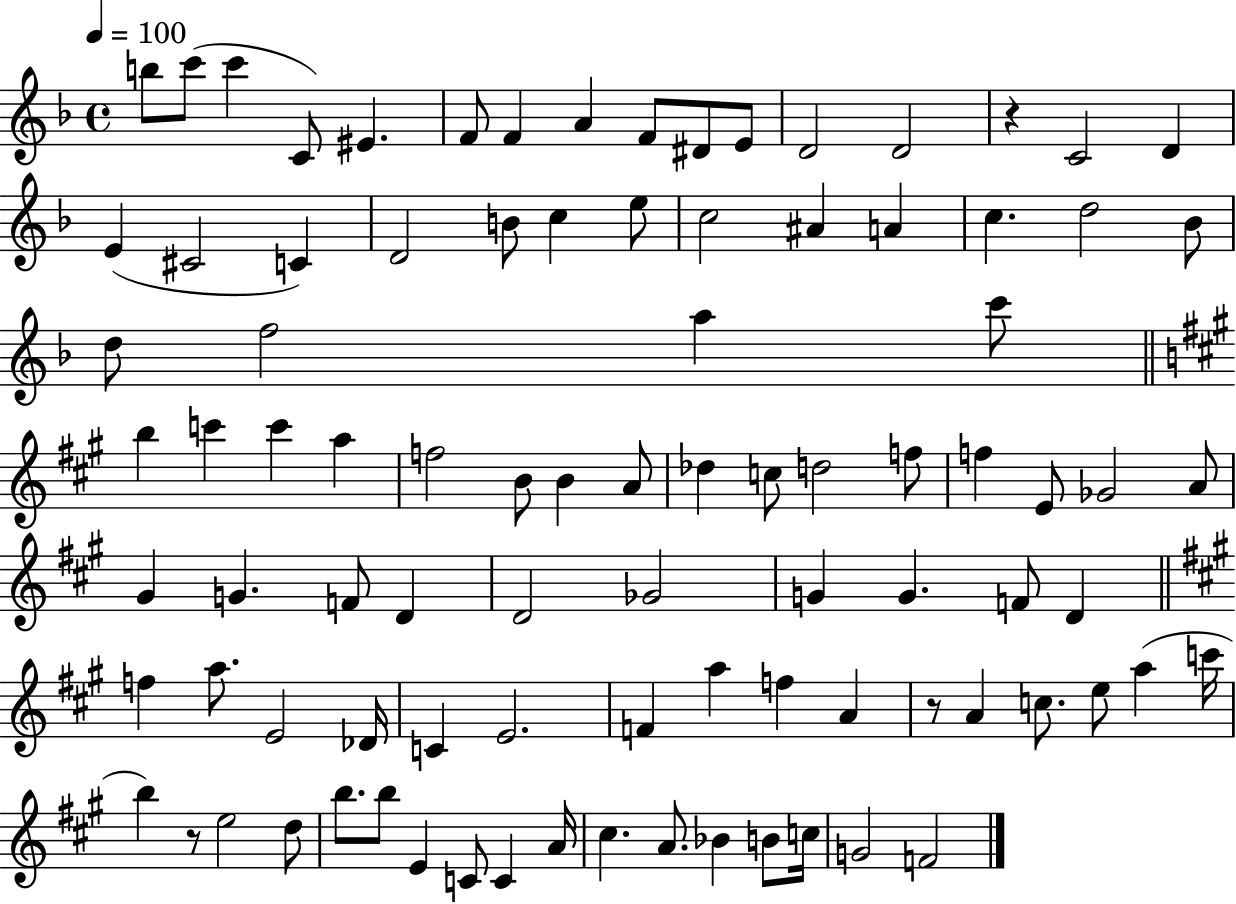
B5/e C6/e C6/q C4/e E#4/q. F4/e F4/q A4/q F4/e D#4/e E4/e D4/h D4/h R/q C4/h D4/q E4/q C#4/h C4/q D4/h B4/e C5/q E5/e C5/h A#4/q A4/q C5/q. D5/h Bb4/e D5/e F5/h A5/q C6/e B5/q C6/q C6/q A5/q F5/h B4/e B4/q A4/e Db5/q C5/e D5/h F5/e F5/q E4/e Gb4/h A4/e G#4/q G4/q. F4/e D4/q D4/h Gb4/h G4/q G4/q. F4/e D4/q F5/q A5/e. E4/h Db4/s C4/q E4/h. F4/q A5/q F5/q A4/q R/e A4/q C5/e. E5/e A5/q C6/s B5/q R/e E5/h D5/e B5/e. B5/e E4/q C4/e C4/q A4/s C#5/q. A4/e. Bb4/q B4/e C5/s G4/h F4/h